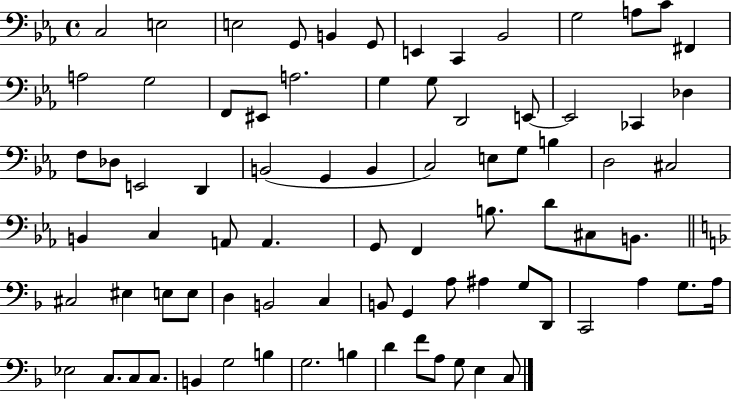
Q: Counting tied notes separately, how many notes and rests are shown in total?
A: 80